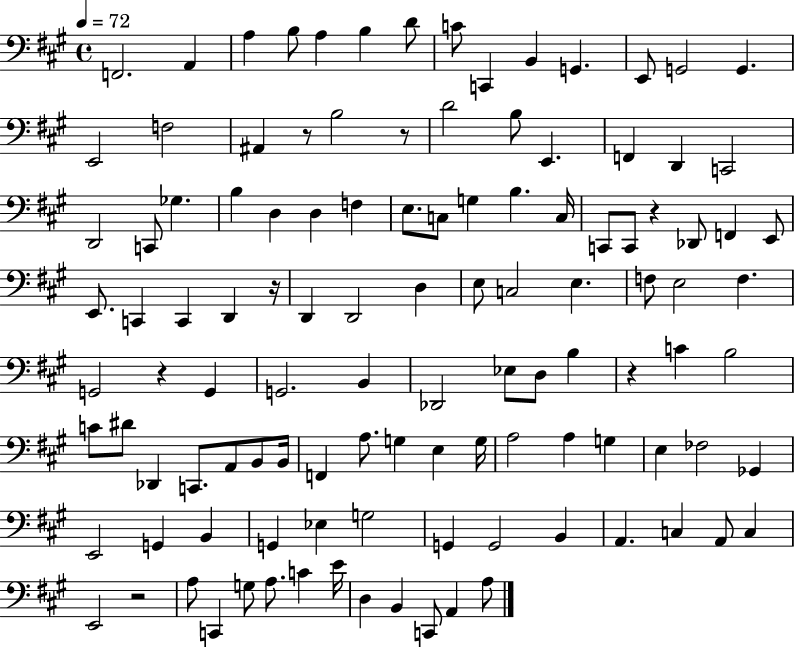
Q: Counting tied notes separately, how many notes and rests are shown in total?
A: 114